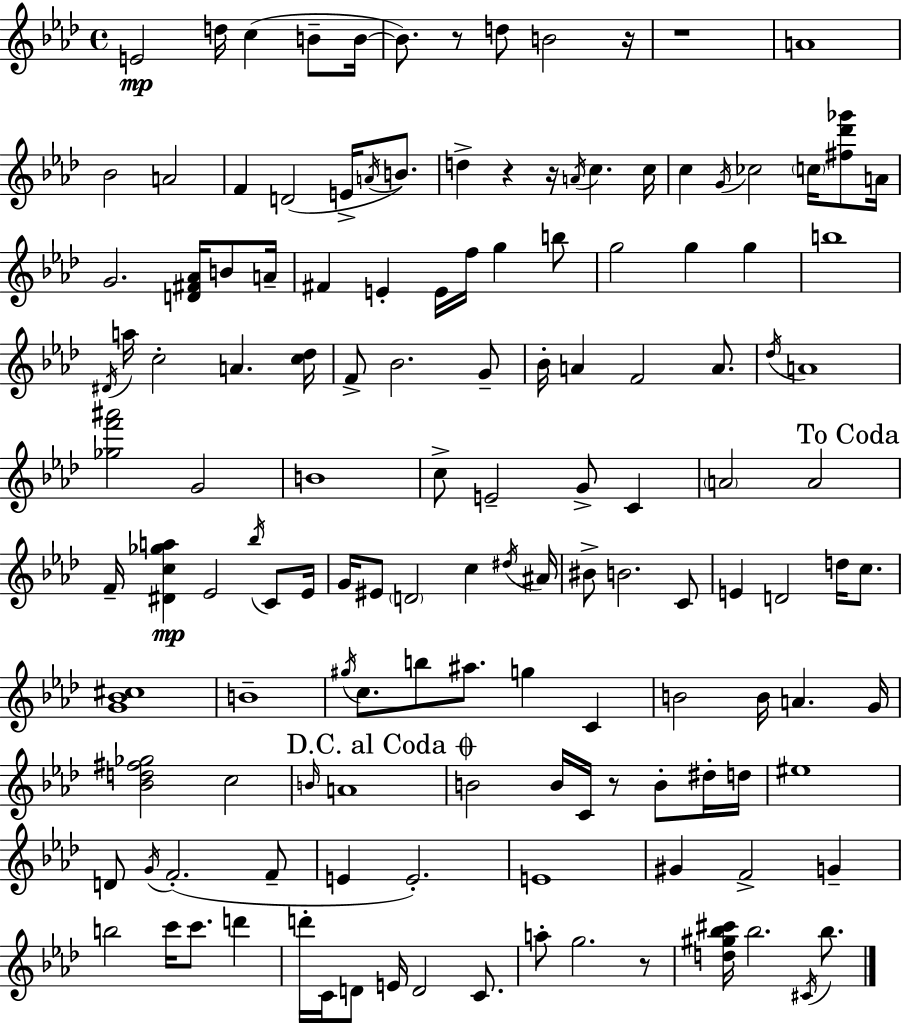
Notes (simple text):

E4/h D5/s C5/q B4/e B4/s B4/e. R/e D5/e B4/h R/s R/w A4/w Bb4/h A4/h F4/q D4/h E4/s {A4/s} B4/e. D5/q R/q R/s {A4/s} C5/q. C5/s C5/q {G4/s} Cb5/h C5/s [F#5,Db6,Gb6]/e A4/s G4/h. [D4,F#4,Ab4]/s B4/e A4/s F#4/q E4/q E4/s F5/s G5/q B5/e G5/h G5/q G5/q B5/w {D#4/s} A5/s C5/h A4/q. [C5,Db5]/s F4/e Bb4/h. G4/e Bb4/s A4/q F4/h A4/e. {Db5/s} A4/w [Gb5,F6,A#6]/h G4/h B4/w C5/e E4/h G4/e C4/q A4/h A4/h F4/s [D#4,C5,Gb5,A5]/q Eb4/h {Bb5/s} C4/e Eb4/s G4/s E#4/e D4/h C5/q {D#5/s} A#4/s B#4/e B4/h. C4/e E4/q D4/h D5/s C5/e. [G4,Bb4,C#5]/w B4/w {G#5/s} C5/e. B5/e A#5/e. G5/q C4/q B4/h B4/s A4/q. G4/s [Bb4,D5,F#5,Gb5]/h C5/h {B4/s} A4/w B4/h B4/s C4/s R/e B4/e D#5/s D5/s E#5/w D4/e {G4/s} F4/h. F4/e E4/q E4/h. E4/w G#4/q F4/h G4/q B5/h C6/s C6/e. D6/q D6/s C4/s D4/e E4/s D4/h C4/e. A5/e G5/h. R/e [D5,G#5,Bb5,C#6]/s Bb5/h. {C#4/s} Bb5/e.